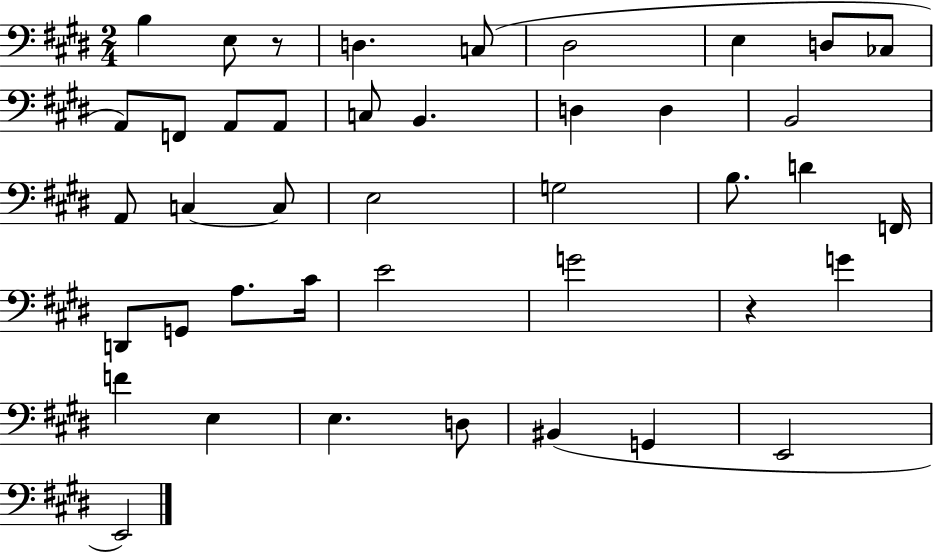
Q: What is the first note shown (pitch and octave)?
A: B3